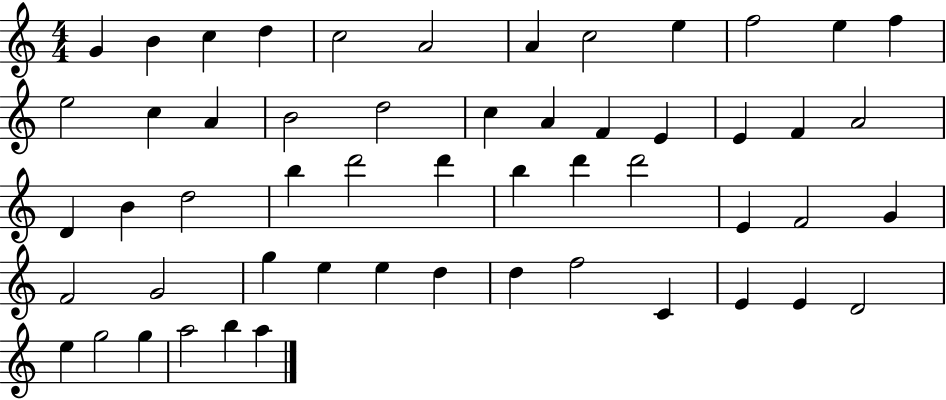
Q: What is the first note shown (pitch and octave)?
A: G4